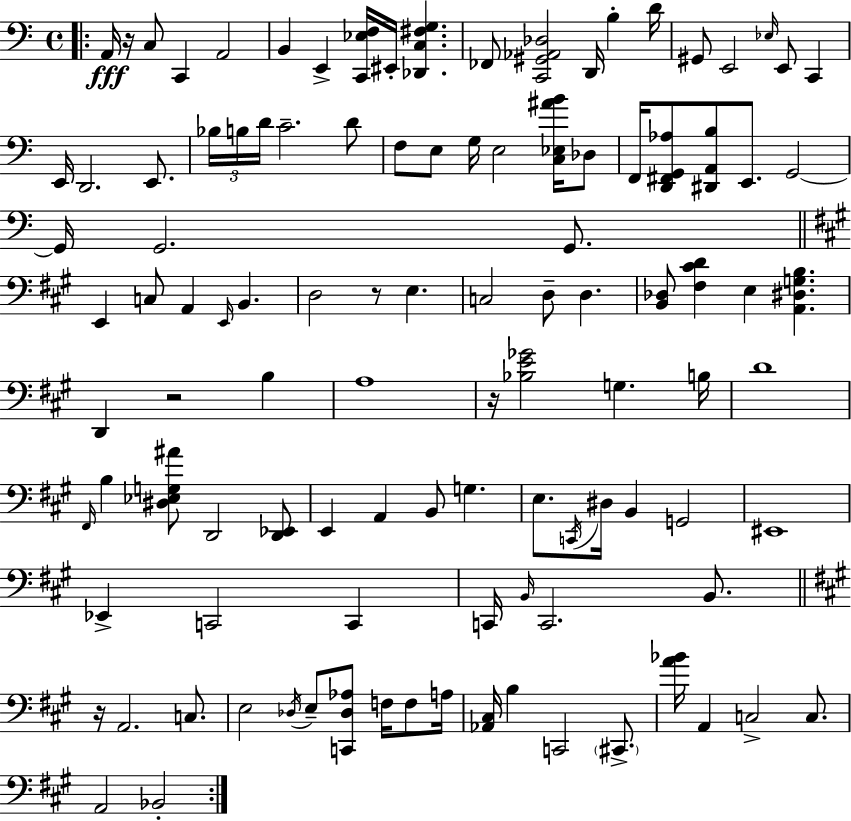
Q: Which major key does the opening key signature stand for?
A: C major